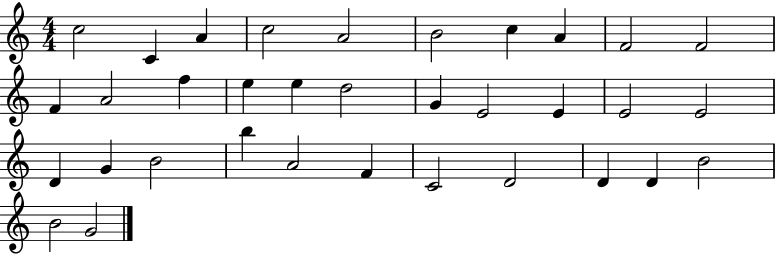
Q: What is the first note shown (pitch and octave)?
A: C5